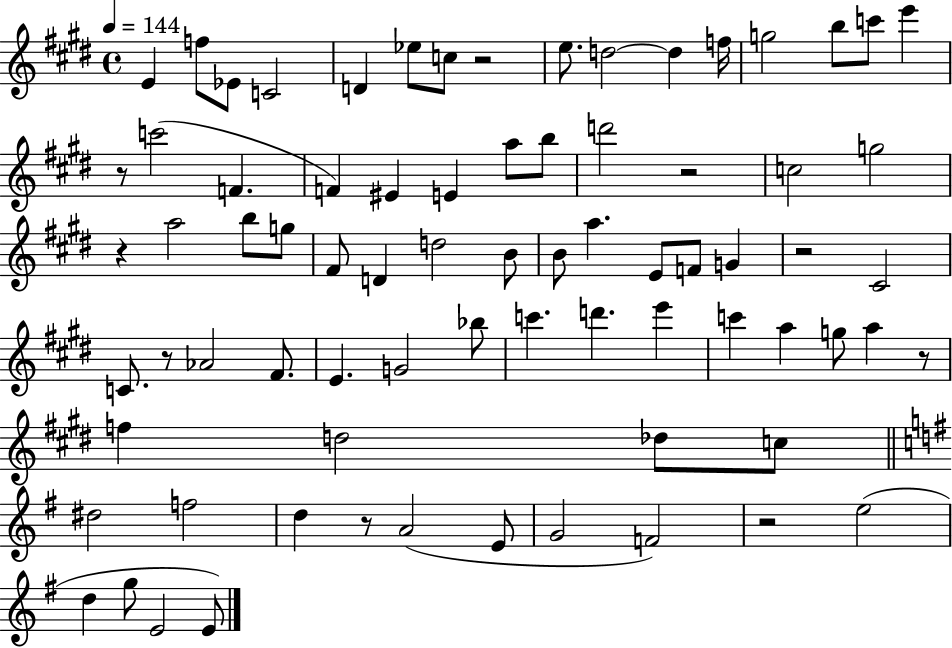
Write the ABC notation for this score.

X:1
T:
M:C
L:1/8
Q:1/4=144
K:E
E2 =f _E =C4 | =D2 _e =c z4 | e3/2 =d4- =d2 =f/2 | =g4 b =c' e'2 |
z (=c'4 =F3 | =F2) ^E2 =E2 a b | =d'4 z4 | =c4 =g4 |
z2 a4 b =g | F =D2 =d4 B | B a3 E =F =G2 | z4 C4 |
=C3/2 z _A4 F3/2 | E3 =G4 _b | =c'3 =d'3 e'2 | =c'2 a2 =g a2 z |
=f2 =d4 _d =c ||
K:G
^d4 =f4 | d2 z (A4 E | G4 =F4) | z4 (e4 |
d2 g E4 E) |]